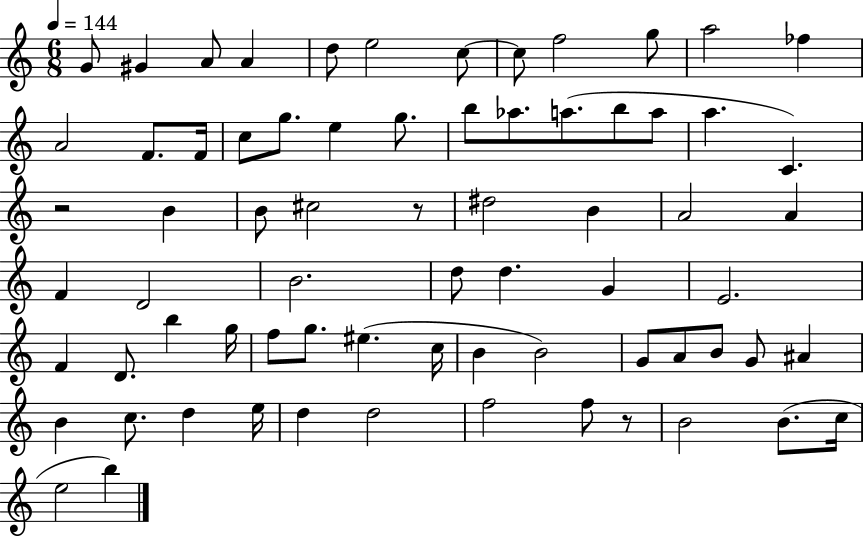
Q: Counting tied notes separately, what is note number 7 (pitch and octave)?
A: C5